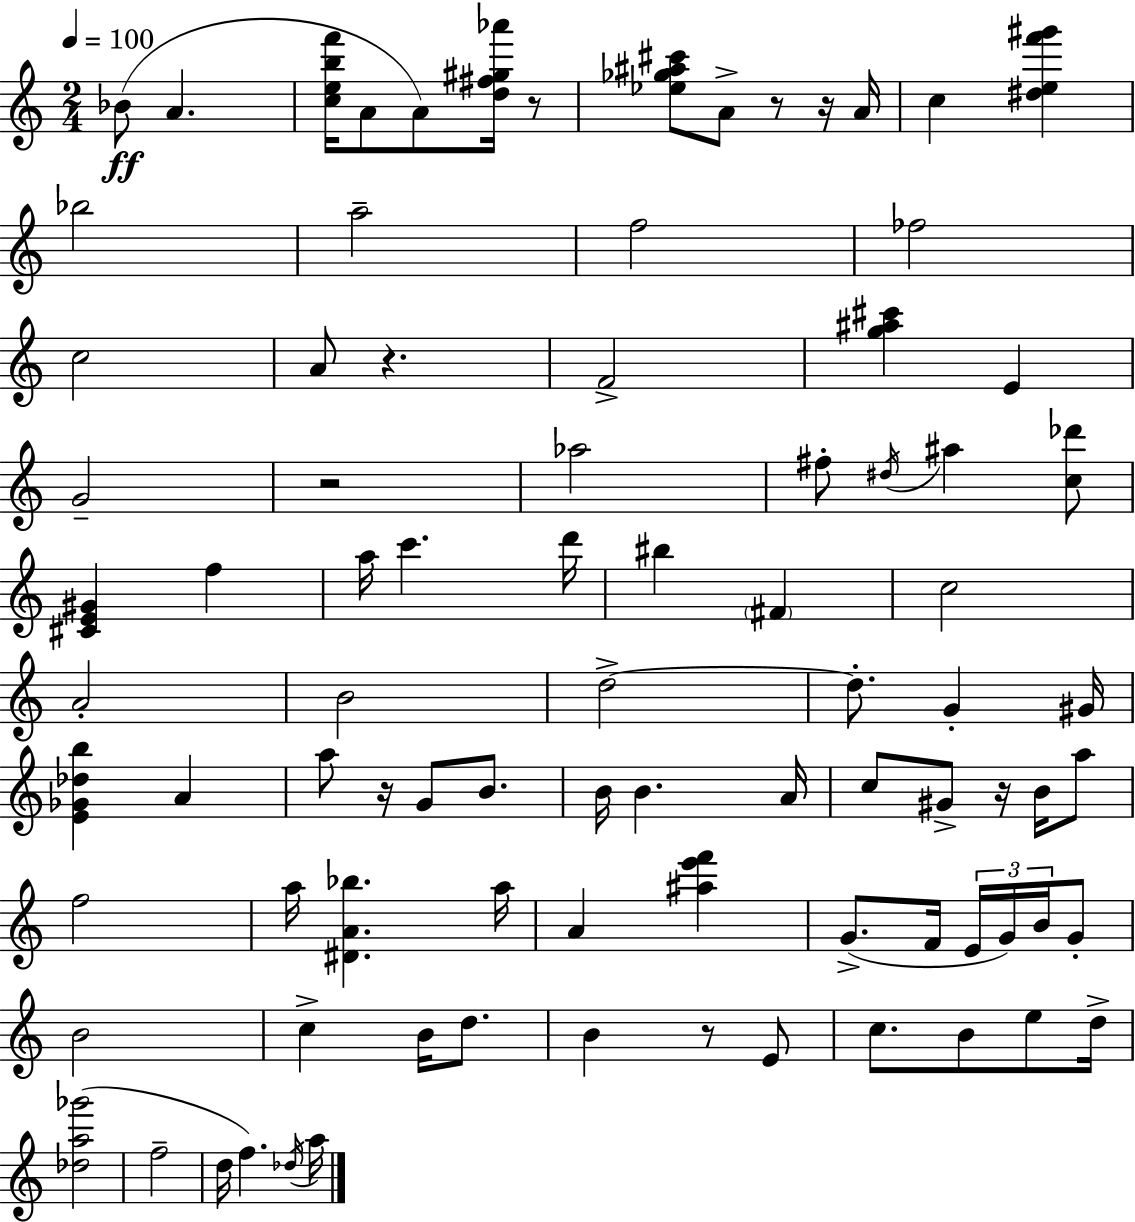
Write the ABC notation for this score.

X:1
T:
M:2/4
L:1/8
Q:1/4=100
K:C
(!ff!_B A3 | [cebf']/2 A A) [d^f^g_a']/2 z | [_e_g^a^c'] !accent!=A z z/2 =A/2 | c2 [^def'^g']2 |
_b4 | !tenuto!a4 | f4 | _f4 |
c4 | A z3 | !accent!F4 | [g^a^c']2 E2 |
!tenuto!G4 | z4 | _a4 | .^f {/^d/2} ^a2 [c_d'] |
[^CE^G]2 f2 | a/2 c'3 d'/2 | ^b2 ^F2 | c4 |
.A4 | B4 | !accent!d4- | .d3/2 .G2 ^G/2 |
[E_G_db]2 A2 | a z/2 G B3/2 | B/2 B3 A/2 | c !accent!^G z/2 B/2 a |
f4 | a/2 [^DA_b]3 a/2 | A2 [^ae'f']2 | (!accent!G3/2 F/2 (3E/2 G/2) B/2 .G |
B4 | !accent!c2 B/2 d3/2 | B2 z E | c3/2 B e !accent!d/2 |
([_da_g']4 | !tenuto!f4 | d/2 f3) {/_d/2} a/2 |]